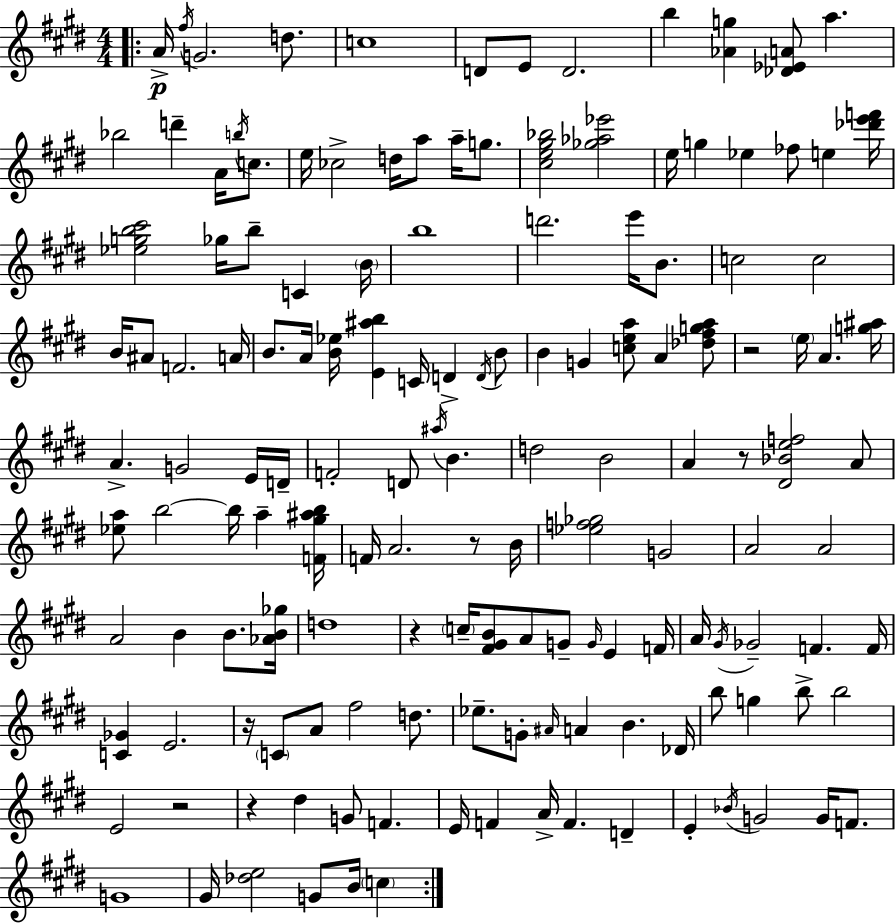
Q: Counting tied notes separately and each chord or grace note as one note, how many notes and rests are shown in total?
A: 147